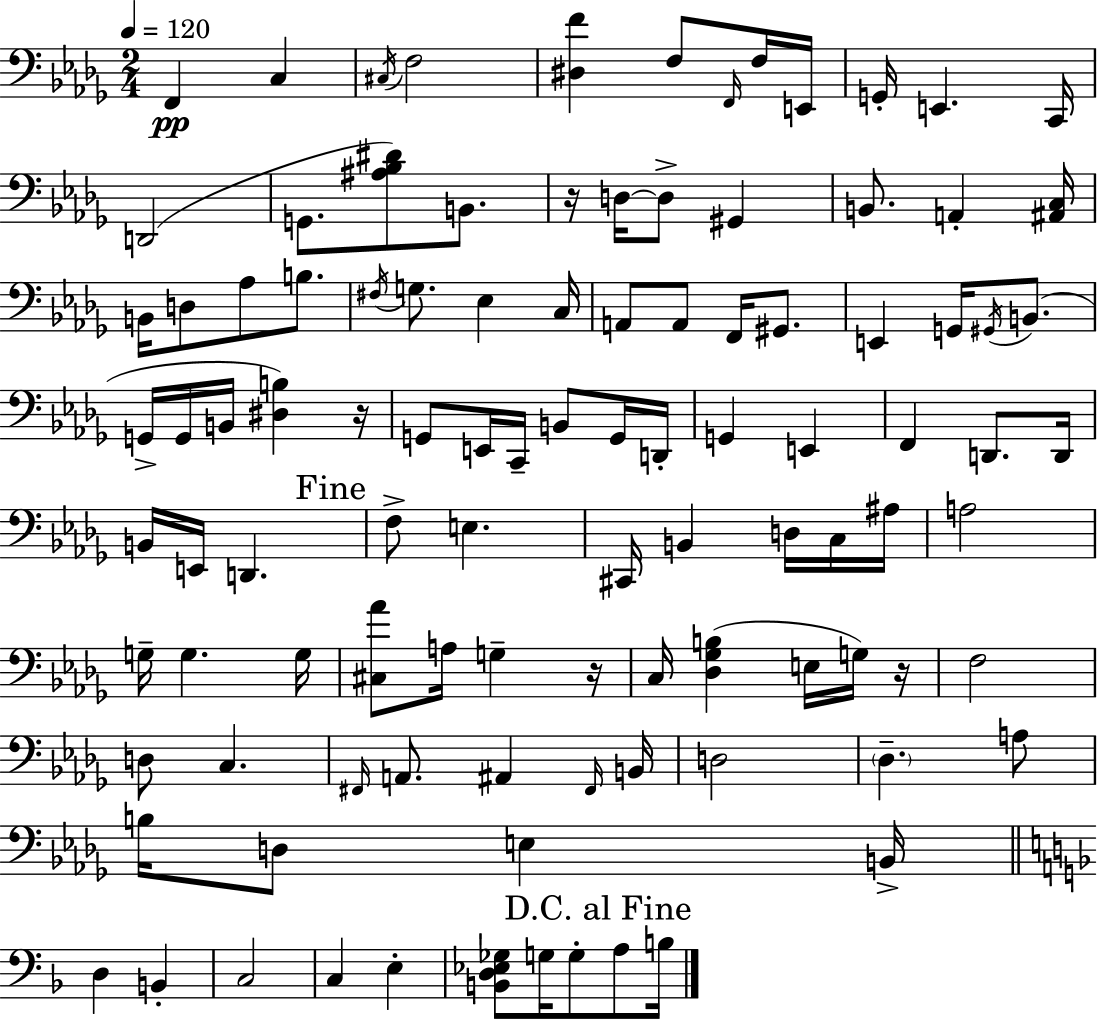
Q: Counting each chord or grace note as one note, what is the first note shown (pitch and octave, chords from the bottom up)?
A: F2